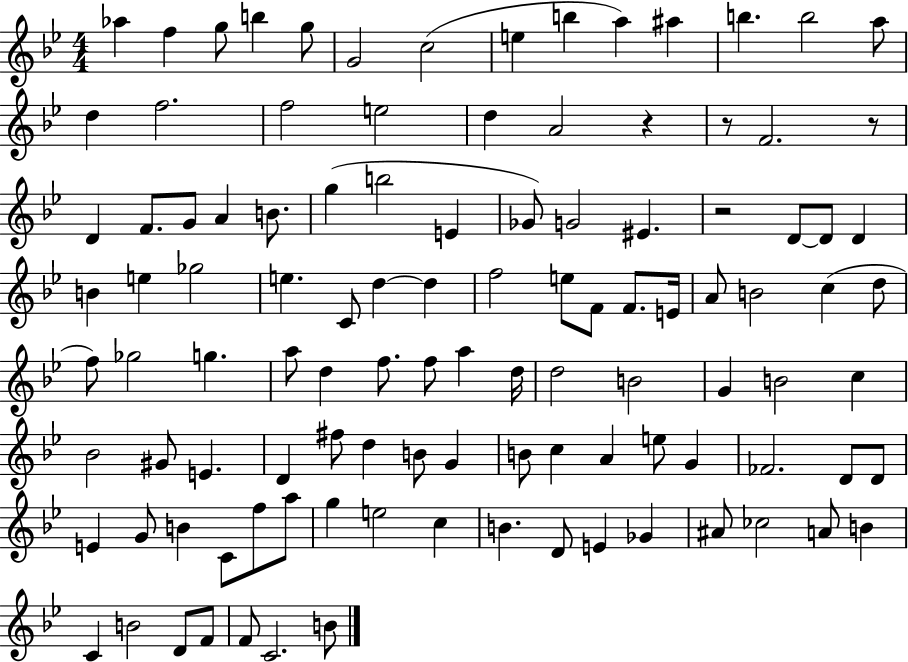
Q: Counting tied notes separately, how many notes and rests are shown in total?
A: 109